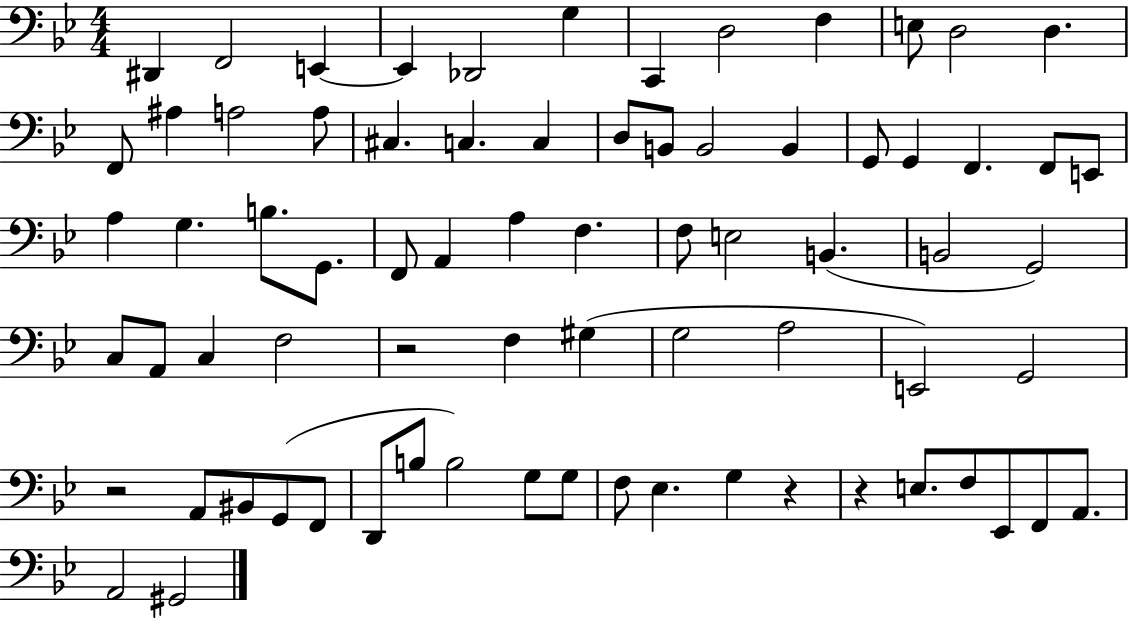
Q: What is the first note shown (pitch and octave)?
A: D#2